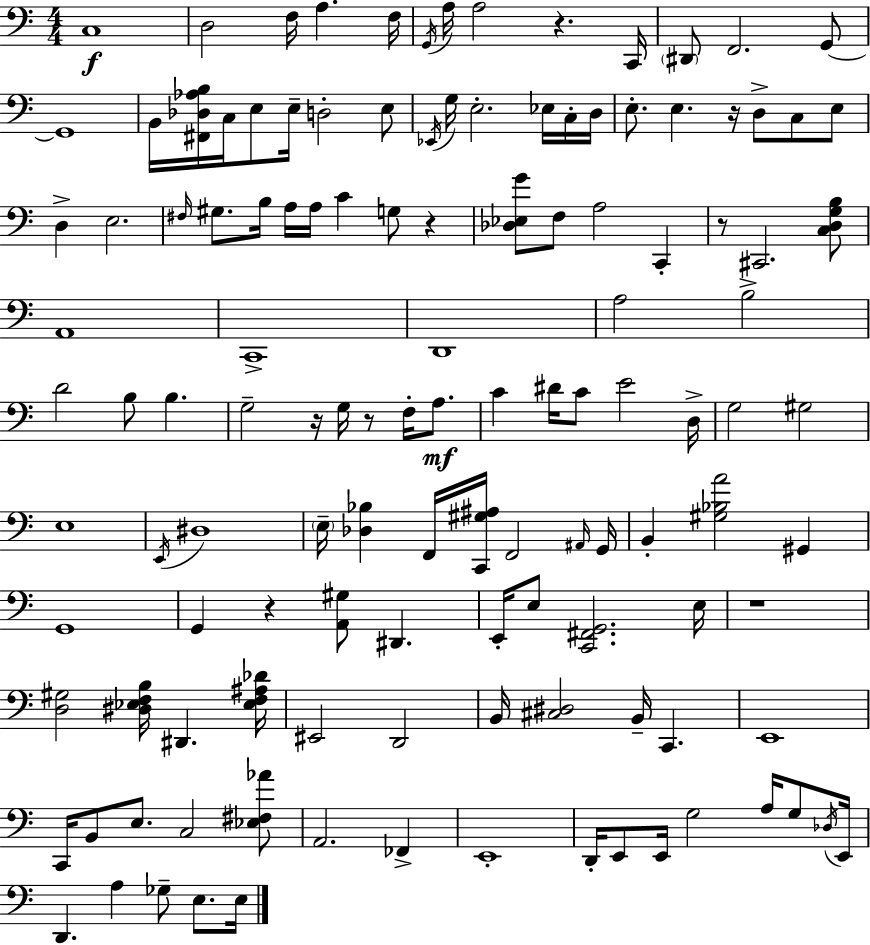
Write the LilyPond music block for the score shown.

{
  \clef bass
  \numericTimeSignature
  \time 4/4
  \key a \minor
  c1\f | d2 f16 a4. f16 | \acciaccatura { g,16 } a16 a2 r4. c,16 | \parenthesize dis,8 f,2. g,8~ | \break g,1 | b,16 <fis, des aes b>16 c16 e8 e16-- d2-. e8 | \acciaccatura { ees,16 } g16 e2.-. ees16 c16-. d16 | e8.-. e4. r16 d8-> c8 e8 | \break d4-> e2. | \grace { fis16 } gis8. b16 a16 a16 c'4 g8 r4 | <des ees g'>8 f8 a2 c,4-. | r8 cis,2. <c d g b>8 | \break a,1 | c,1-> | d,1 | a2 b2-> | \break d'2 b8 b4. | g2-- r16 g16 r8 f16-. a8.\mf | c'4 dis'16 c'8 e'2 d16-> | g2 gis2 | \break e1 | \acciaccatura { e,16 } dis1 | \parenthesize e16-- <des bes>4 f,16 <c, gis ais>16 f,2 \grace { ais,16 } g,16 | b,4-. <gis bes a'>2 gis,4 | \break g,1 | g,4 r4 <a, gis>8 dis,4. | e,16-. e8 <c, fis, g,>2. e16 | r1 | \break <d gis>2 <dis ees f b>16 dis,4. <ees f ais des'>16 | eis,2 d,2 | b,16 <cis dis>2 b,16-- c,4. | e,1 | \break c,16 b,8 e8. c2 <ees fis aes'>8 | a,2. fes,4-> | e,1-. | d,16-. e,8 e,16 g2 a16 g8 \acciaccatura { des16 } e,16 | \break d,4. a4 ges8-- e8. e16 | \bar "|."
}